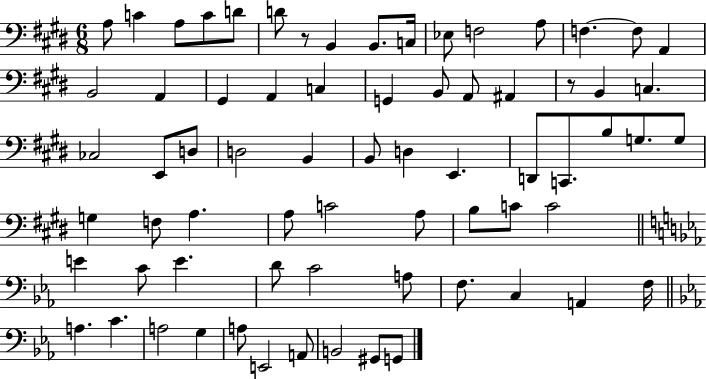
X:1
T:
M:6/8
L:1/8
K:E clef=bass
A, =C2 A, =C =D | =D z B,,2 B,,3/2 =C,/2 | _E, =F,4 A, | =F,3- =F, A,,2 |
B,,4 A,,2 | G,,2 A,,2 =C,2 | =G,,2 B,, A,, ^A,,2 | z B,,2 =C,3 |
_C,4 E,, =D, | =D,4 B,,2 | B,, =D,2 E,,3 | =D,, =C,,3/2 B, =G,3/2 =G, |
=G,2 =F, A,3 | A, =C4 A, | B, =C =C4 ||
K:Eb clef=bass
=E2 C =E3 | D C4 =A, | F,3/2 C,2 =A,,2 F,/2 ||
K:Eb clef=bass
=A,3 C3 | =A,4 G,2 | =A, =E,,4 =A,, | =B,,4 ^G,, =G,, |]